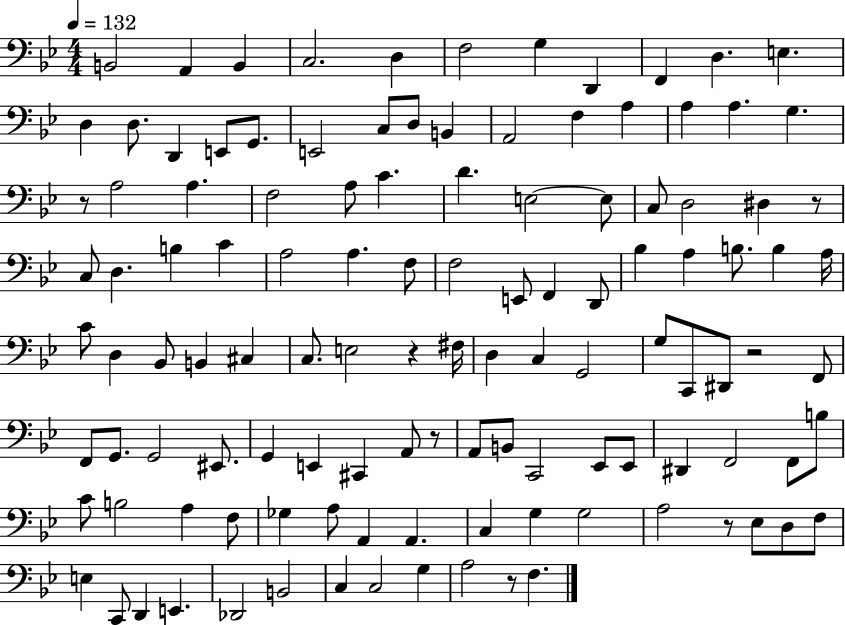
{
  \clef bass
  \numericTimeSignature
  \time 4/4
  \key bes \major
  \tempo 4 = 132
  b,2 a,4 b,4 | c2. d4 | f2 g4 d,4 | f,4 d4. e4. | \break d4 d8. d,4 e,8 g,8. | e,2 c8 d8 b,4 | a,2 f4 a4 | a4 a4. g4. | \break r8 a2 a4. | f2 a8 c'4. | d'4. e2~ e8 | c8 d2 dis4 r8 | \break c8 d4. b4 c'4 | a2 a4. f8 | f2 e,8 f,4 d,8 | bes4 a4 b8. b4 a16 | \break c'8 d4 bes,8 b,4 cis4 | c8. e2 r4 fis16 | d4 c4 g,2 | g8 c,8 dis,8 r2 f,8 | \break f,8 g,8. g,2 eis,8. | g,4 e,4 cis,4 a,8 r8 | a,8 b,8 c,2 ees,8 ees,8 | dis,4 f,2 f,8 b8 | \break c'8 b2 a4 f8 | ges4 a8 a,4 a,4. | c4 g4 g2 | a2 r8 ees8 d8 f8 | \break e4 c,8 d,4 e,4. | des,2 b,2 | c4 c2 g4 | a2 r8 f4. | \break \bar "|."
}